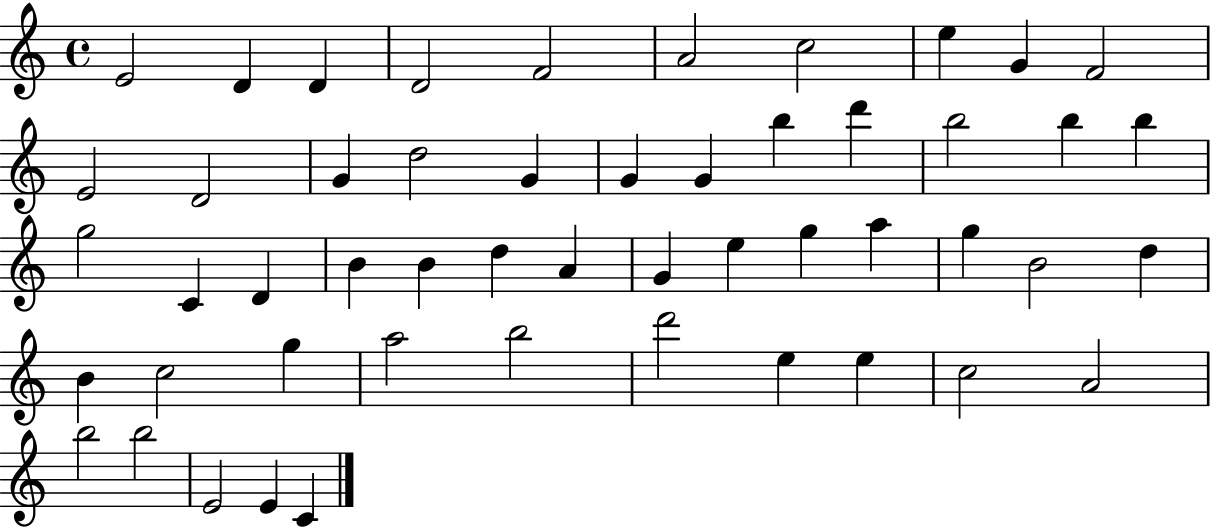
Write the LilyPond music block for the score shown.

{
  \clef treble
  \time 4/4
  \defaultTimeSignature
  \key c \major
  e'2 d'4 d'4 | d'2 f'2 | a'2 c''2 | e''4 g'4 f'2 | \break e'2 d'2 | g'4 d''2 g'4 | g'4 g'4 b''4 d'''4 | b''2 b''4 b''4 | \break g''2 c'4 d'4 | b'4 b'4 d''4 a'4 | g'4 e''4 g''4 a''4 | g''4 b'2 d''4 | \break b'4 c''2 g''4 | a''2 b''2 | d'''2 e''4 e''4 | c''2 a'2 | \break b''2 b''2 | e'2 e'4 c'4 | \bar "|."
}